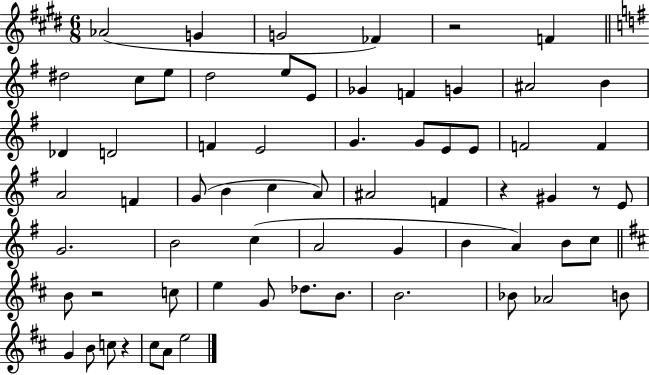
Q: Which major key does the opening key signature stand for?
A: E major